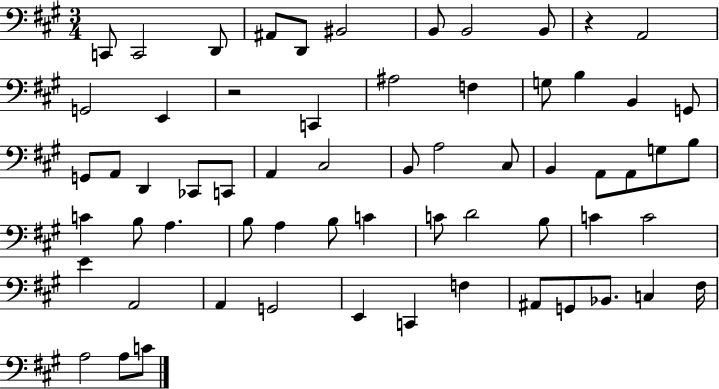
{
  \clef bass
  \numericTimeSignature
  \time 3/4
  \key a \major
  c,8 c,2 d,8 | ais,8 d,8 bis,2 | b,8 b,2 b,8 | r4 a,2 | \break g,2 e,4 | r2 c,4 | ais2 f4 | g8 b4 b,4 g,8 | \break g,8 a,8 d,4 ces,8 c,8 | a,4 cis2 | b,8 a2 cis8 | b,4 a,8 a,8 g8 b8 | \break c'4 b8 a4. | b8 a4 b8 c'4 | c'8 d'2 b8 | c'4 c'2 | \break e'4 a,2 | a,4 g,2 | e,4 c,4 f4 | ais,8 g,8 bes,8. c4 fis16 | \break a2 a8 c'8 | \bar "|."
}